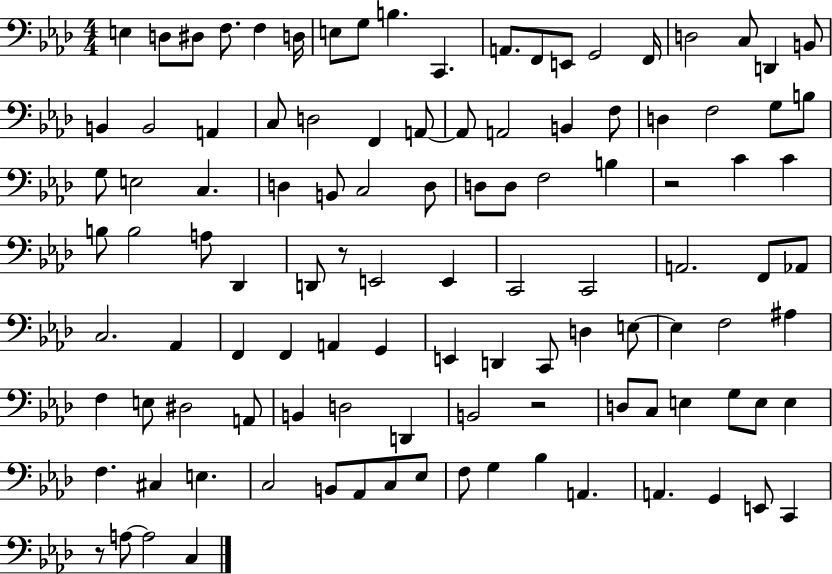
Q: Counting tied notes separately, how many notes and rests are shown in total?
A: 110